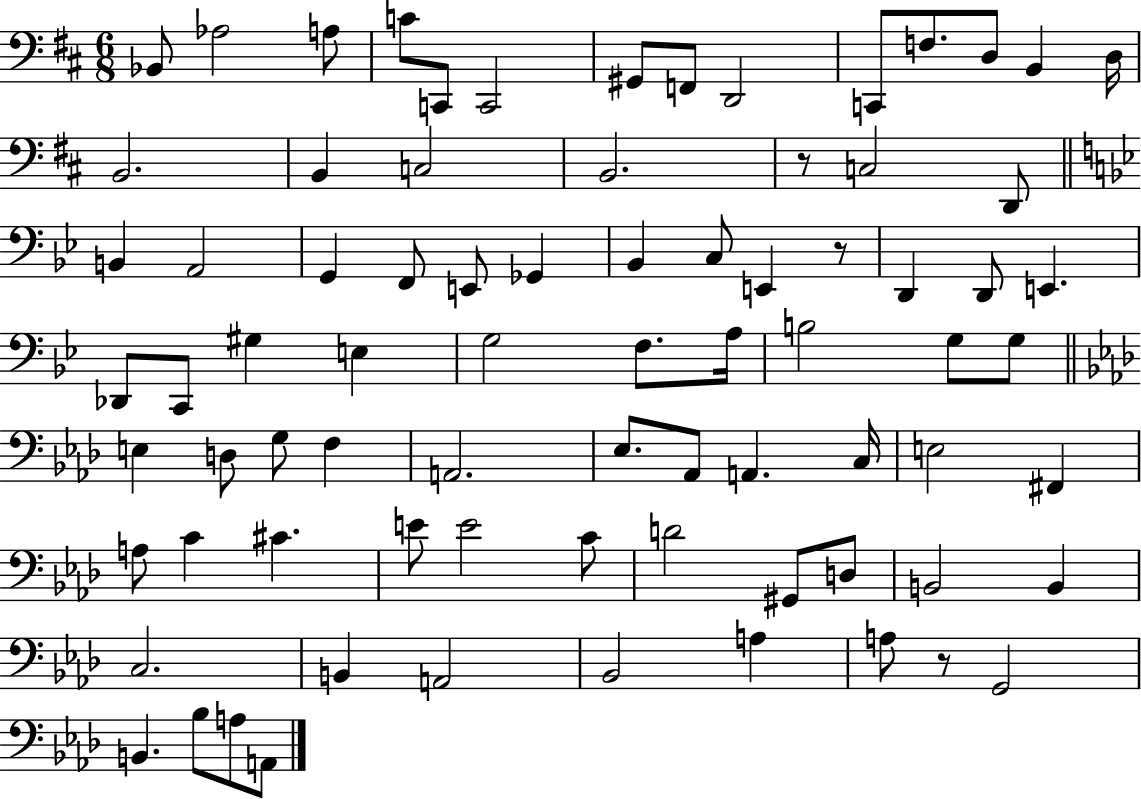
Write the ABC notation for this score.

X:1
T:
M:6/8
L:1/8
K:D clef=bass
_B,, _A,4 =A, | =C =C,, =C,,4 | ^G,, =F,, D,,4 | =C,, =F,3/2 D, B,,2 D,/2 |
B,,6 | B,,2 =C,4 | B,,6 | z =C,4 D,, ||
K:Gm clef=bass
=B,,2 A,,4 | G,,2 F,, =E,, _G,,2 | B,,2 C, =E,,2 z | D,,2 D,, =E,,3 |
_D,, C,, ^G,2 =E,2 | G,4 F,3/2 A,/2 | =B,4 G, G, ||
K:Ab clef=bass
=E,2 =D, G, F,2 | =A,,6 | E,3/2 A,, =A,,3 C,/2 | =E,4 ^F,,2 |
=A, C2 ^C3 | =E =E4 C | =D4 ^G,, =D, | =B,,4 =B,,2 |
C,6 | =B,,2 =A,,4 | B,,4 =A,2 | =A, z G,,4 |
=B,,3 _B, =A, =A,, |]